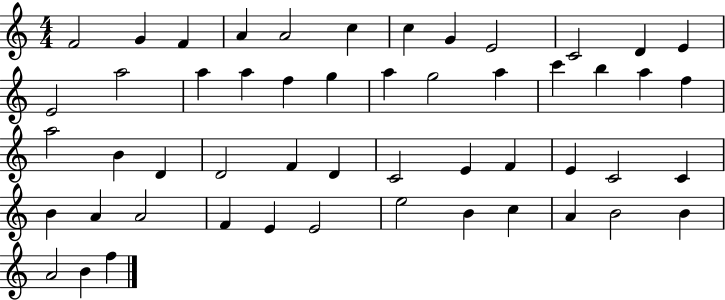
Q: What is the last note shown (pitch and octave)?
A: F5